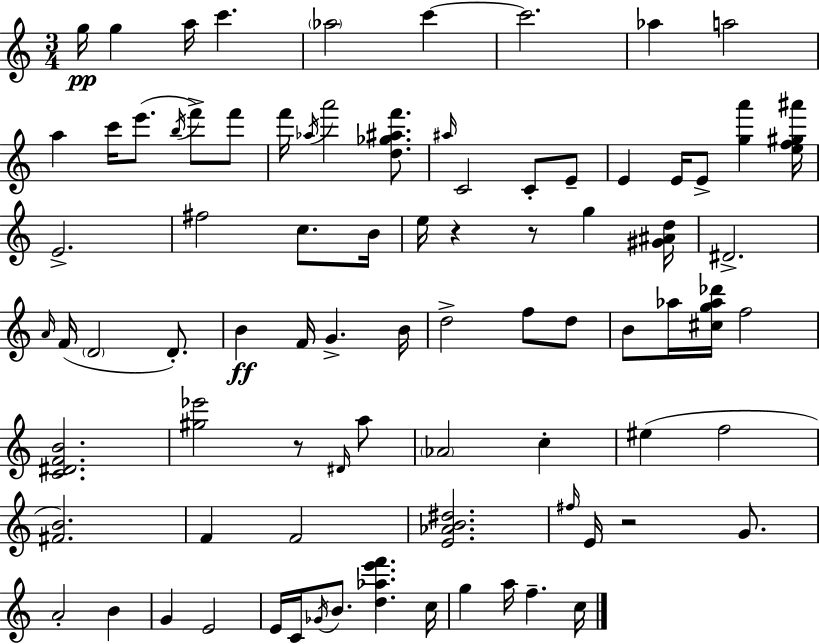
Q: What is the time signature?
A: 3/4